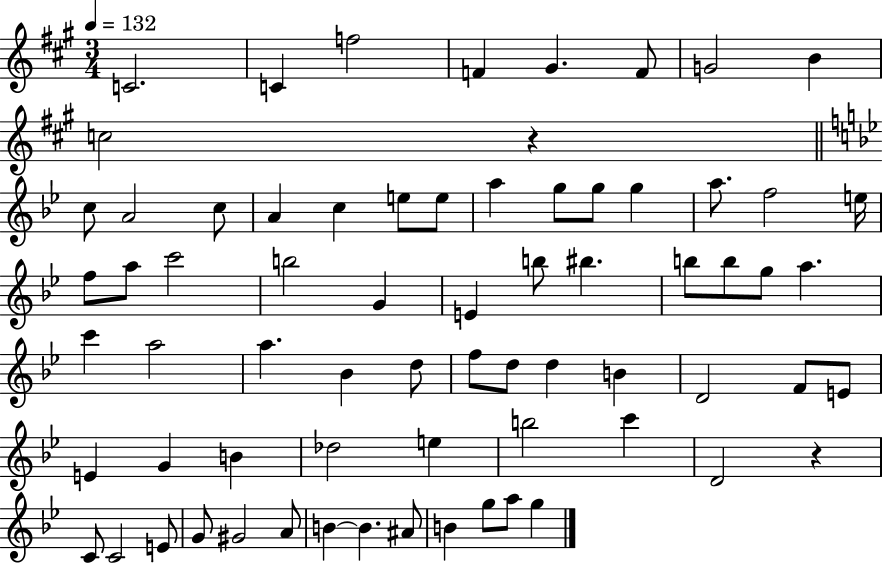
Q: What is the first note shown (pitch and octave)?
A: C4